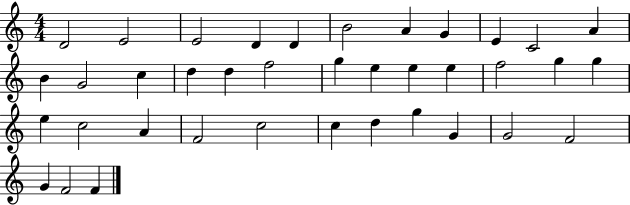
{
  \clef treble
  \numericTimeSignature
  \time 4/4
  \key c \major
  d'2 e'2 | e'2 d'4 d'4 | b'2 a'4 g'4 | e'4 c'2 a'4 | \break b'4 g'2 c''4 | d''4 d''4 f''2 | g''4 e''4 e''4 e''4 | f''2 g''4 g''4 | \break e''4 c''2 a'4 | f'2 c''2 | c''4 d''4 g''4 g'4 | g'2 f'2 | \break g'4 f'2 f'4 | \bar "|."
}